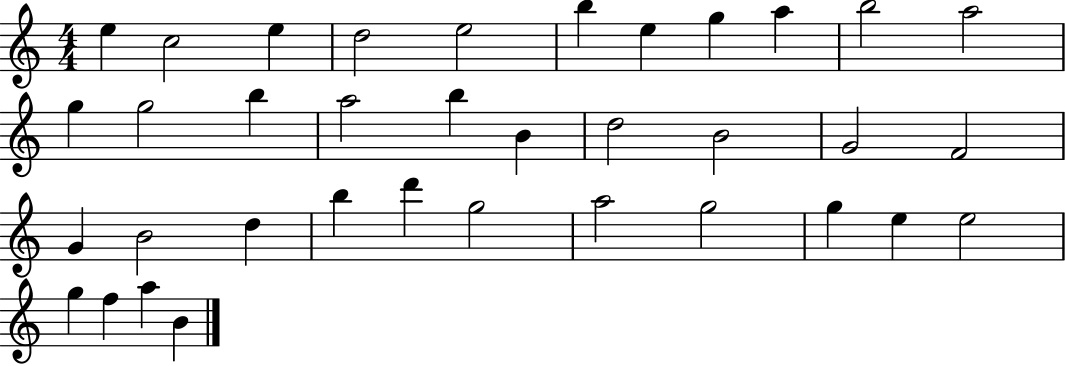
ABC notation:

X:1
T:
M:4/4
L:1/8
K:C
e2 c4 e2 | d4 e4 | b2 e2 g2 a2 | b4 a4 |
g2 g4 b2 | a4 b2 B2 | d4 B4 | G4 F4 |
G2 B4 d2 | b2 d'2 g4 | a4 g4 | g2 e2 e4 |
g2 f2 a2 B2 |]